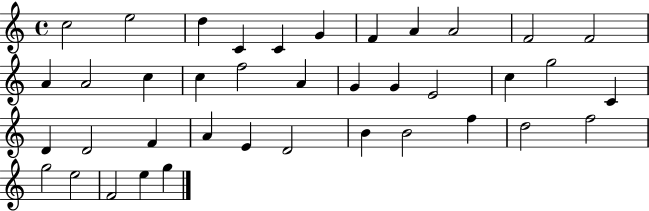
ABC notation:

X:1
T:
M:C
L:1/8
K:C
c4 e4 | d2 C2 C2 G2 | F2 A2 A4 | F4 F4 |
A2 A4 c2 | c2 f4 A2 | G2 G2 E4 | c2 g4 C2 |
D2 D4 F2 | A2 E2 D4 | B2 B4 f2 | d4 f4 |
g4 e4 | F4 e2 g2 |]